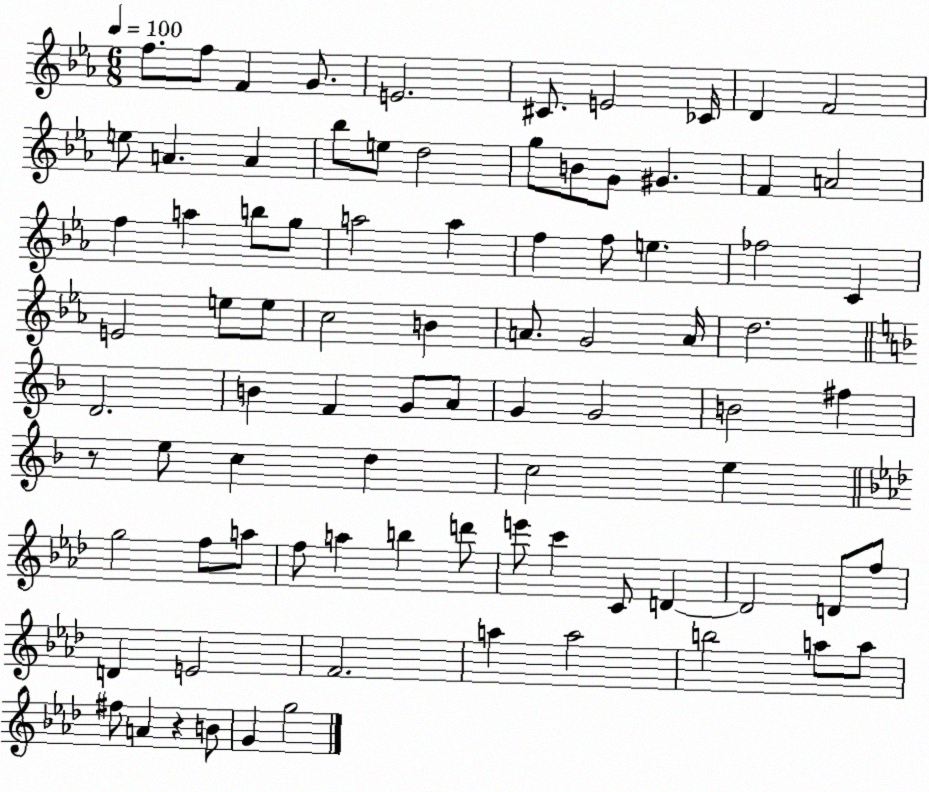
X:1
T:
M:6/8
L:1/8
Q:1/4=100
K:Eb
f3/2 f F2 G3/2 | =E6 | ^C3/2 =E4 _C/2 | D2 F4 |
=e =A3 =A2 | b =e d4 | g =B G ^G3 | F2 =A4 |
f2 =a2 =b g | =a4 =a2 | f2 f =e3 | _f4 C2 |
=E4 =e =e | c4 =B2 | =A3/2 G4 =A/2 | d6 ||
K:F
D6 | =B2 F2 G A | G2 G4 | =B4 ^f2 |
z e c2 d2 | c4 e2 ||
K:Fm
g4 f =a | f =a2 =b2 =d' | =e' c'2 C =D2- | =D4 =D f |
=D2 =E4 | F6 | =a2 =a4 | =b4 =a =a |
^f =A2 z2 =B | G2 g4 |]